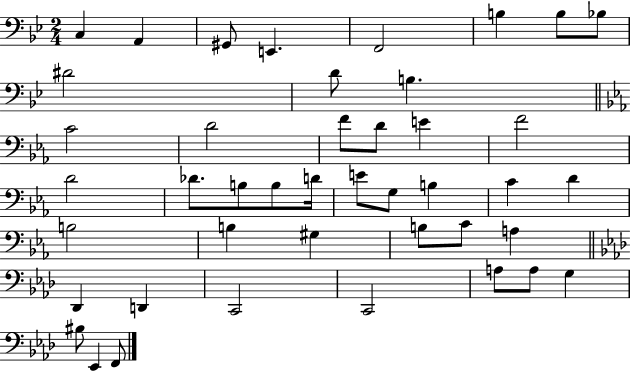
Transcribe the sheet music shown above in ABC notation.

X:1
T:
M:2/4
L:1/8
K:Bb clef=bass
C,2 A,,2 | ^G,, =E,,3 | F,,4 | =B,2 =B, _B, |
^D4 | D =B,3 ||
K:Eb clef=bass
C4 | D4 | F D =E2 | F4 |
D4 | _D3/2 =B, =B, =D/2 | =E G, =B,2 | C2 D2 |
=B,4 | =B,2 ^G,2 | =B, C =A,2 ||
K:Fm clef=bass
D,,2 =D,,2 | C,,4 | C,,4 | =A, =A, G,2 |
^B, E,,2 F,, |]